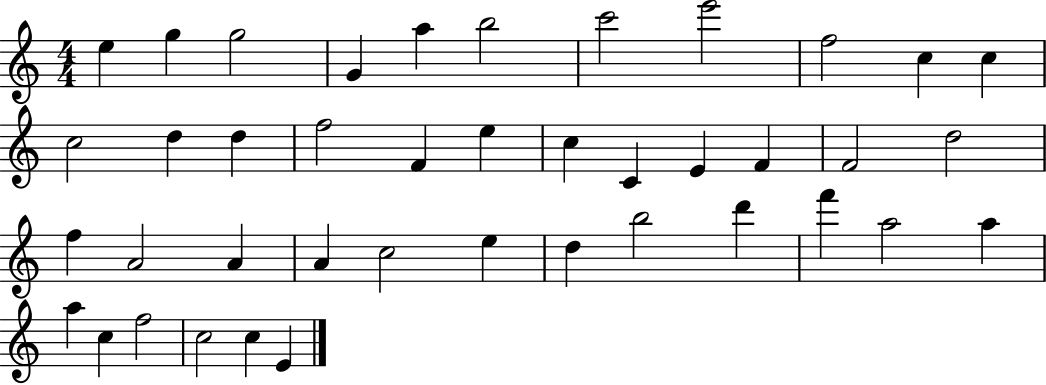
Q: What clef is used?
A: treble